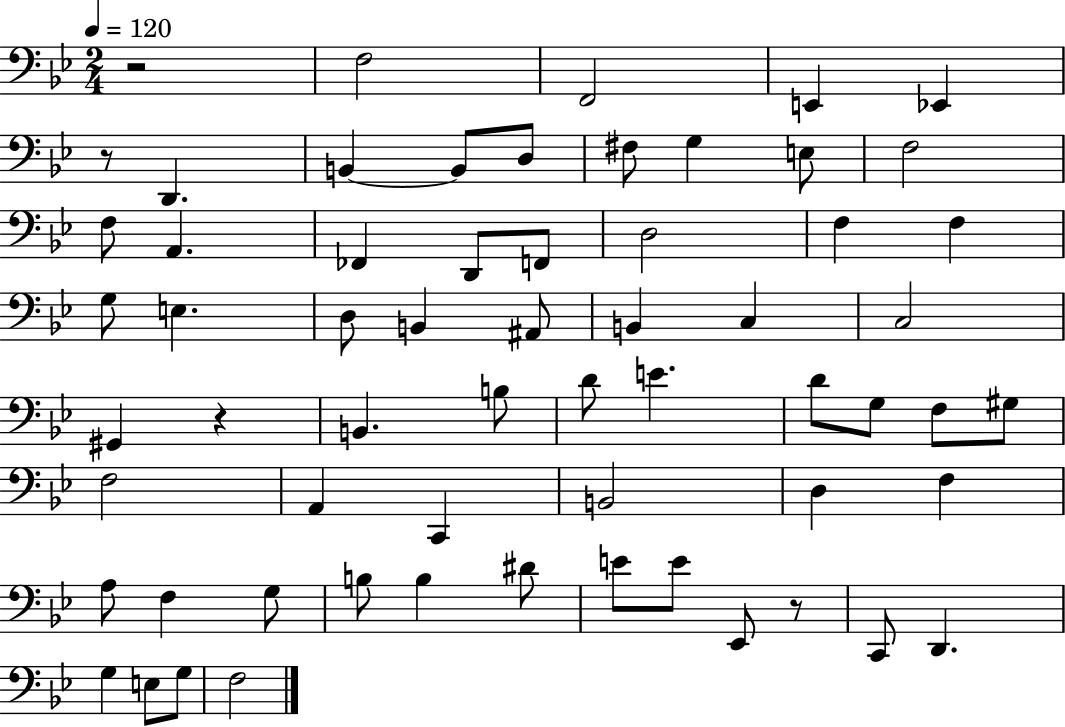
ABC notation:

X:1
T:
M:2/4
L:1/8
Q:1/4=120
K:Bb clef=bass
z4 | F,4 | F,,4 | =E,,2 _E,,2 |
z D,,3 | =B,,2- =B,, D, | ^F, G,2 =E, | F,4 |
F, A,,3 | _F,,2 D,, =F,, | D,4 | F,2 F,2 |
G, =E,3 | D, =B,,2 ^A,, | =B,,2 C,2 | C,4 |
^G,,2 z2 | =B,,3 =B, | D =E3 | D G, F, ^G, |
F,4 | A,,2 C,,2 | =B,,4 | D,2 F,2 |
A, F,2 G, | =B, =B,2 ^D | =E =E _E,, z | C,, D,,3 |
G,2 =E, G, | F,4 |]